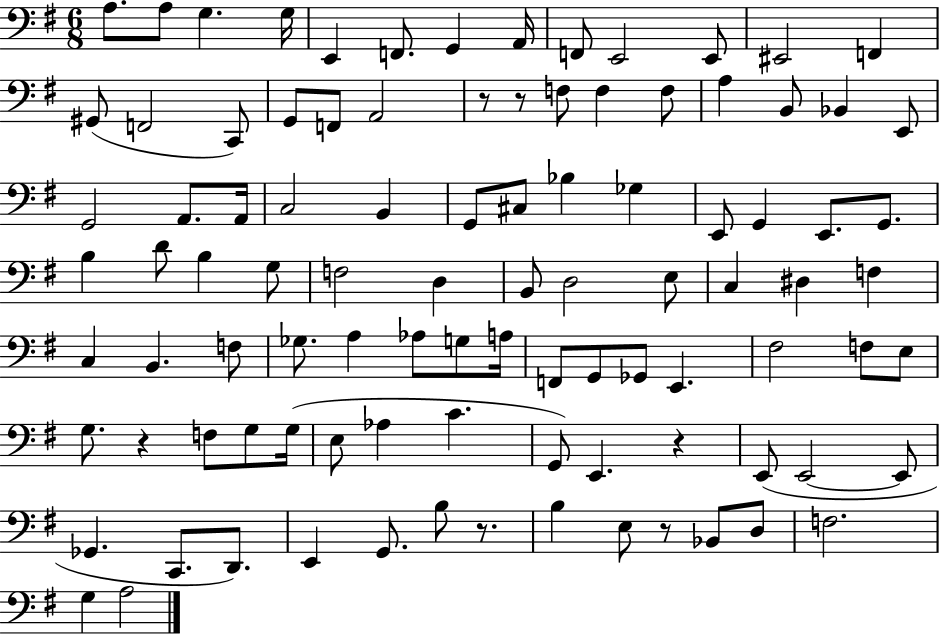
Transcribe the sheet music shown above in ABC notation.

X:1
T:
M:6/8
L:1/8
K:G clef=bass
A,3/2 A, G,3 G,/2 | E,,2 =F,,3/2 G,,2 A,,/2 | =F,, E,,4 E,, | ^E,,4 =F,,2 |
(^G,, =F,,4 C,,) | G,, =F,, A,,4 | z z =F, =F,2 =F, | A,2 B,, _B,,2 E,, |
G,,4 A,,3/2 A,,/2 | C,4 B,,2 | G,, ^C, _B,2 _G,2 | E,, G,,2 E,,3/2 G,,3/2 |
B,2 D B,2 G, | =F,4 D,2 | B,, D,4 E, | C,2 ^D,2 =F,2 |
C,2 B,,3 =F, | _G,3/2 A,2 _A, =G, =A,/2 | =F,, G,, _G,, E,,3 | F,4 =F, E, |
G,3/2 z2 =F, G, (G,/2 | E, _A,2 C3 | G,,) E,,3 z2 | (E,, E,,4- E,, |
_G,,3 C,,3/2 D,,3/2) | E,,2 G,,3/2 B, z3/2 | B,2 E, z _B,, D, | =F,6 |
G,2 A,4 |]